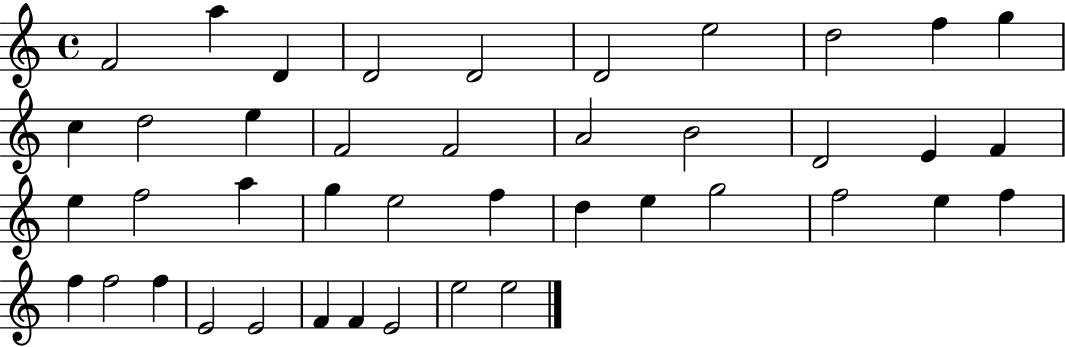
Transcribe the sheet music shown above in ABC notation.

X:1
T:
M:C
L:1/8
K:C
F4 a2 D2 | D4 D4 | D4 e4 | d4 f2 g2 |
c2 d4 e2 | F4 F4 | A4 B4 | D4 E2 F2 |
e2 f4 a2 | g2 e4 f2 | d2 e2 g4 | f4 e2 f2 |
f2 f4 f2 | E4 E4 | F2 F2 E4 | e4 e4 |]